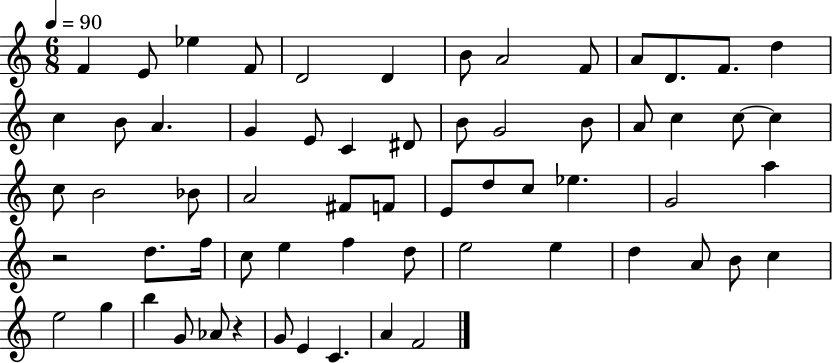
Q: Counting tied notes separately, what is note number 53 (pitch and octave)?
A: G5